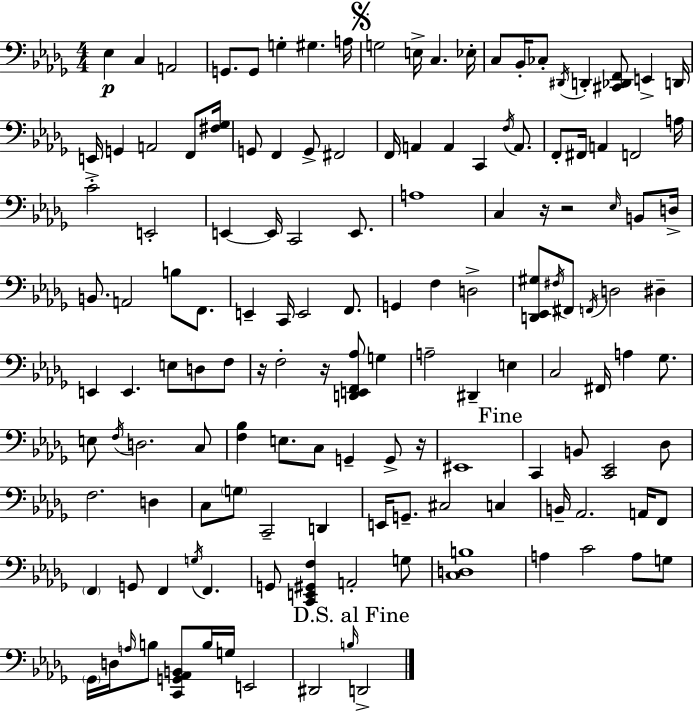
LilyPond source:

{
  \clef bass
  \numericTimeSignature
  \time 4/4
  \key bes \minor
  ees4\p c4 a,2 | g,8. g,8 g4-. gis4. a16 | \mark \markup { \musicglyph "scripts.segno" } g2 e16-> c4. ees16-. | c8 bes,16-. ces8-. \acciaccatura { dis,16 } d,4-. <cis, des, f,>8 e,4-> d,16 | \break e,16-> g,4 a,2 f,8 <fis ges>16 | g,8 f,4 g,8-> fis,2 | f,16 a,4 a,4 c,4 \acciaccatura { f16 } a,8. | f,8-. fis,16 a,4 f,2 a16 | \break c'2-. e,2-. | e,4~ e,16 c,2 e,8. | a1 | c4 r16 r2 \grace { ees16 } b,8 d16-> | \break b,8. a,2 b8 f,8. | e,4-- c,16 e,2 f,8. | g,4 f4 d2-> | <d, ees, gis>8 \acciaccatura { fis16 } fis,8 \acciaccatura { f,16 } d2 dis4-- | \break e,4 e,4. e8 d8 f8 | r16 f2-. r16 <d, e, f, aes>8 g4 | a2-- dis,4-- e4 | c2 fis,16 a4 ges8. | \break e8 \acciaccatura { f16 } d2. c8 | <f bes>4 e8. c8 g,4-- g,8-> r16 | eis,1 | \once \override Score.RehearsalMark.break-visibility = #begin-of-line-invisible \once \override Score.RehearsalMark.self-alignment-X = #RIGHT \mark "Fine" c,4 b,8 <c, ees,>2 des8 | \break f2. d4 | c8 \parenthesize g8 c,2-- d,4 | e,16 g,8.-- cis2 c4 | b,16-- aes,2. a,16 f,8 | \break \parenthesize f,4 g,8 f,4 \acciaccatura { g16 } f,4. | g,8 <c, e, gis, f>4 a,2-. g8 | <c d b>1 | a4 c'2 a8 g8 | \break \parenthesize ges,16 d16 \grace { a16 } b8 <c, g, aes, b,>8 b16 g16 e,2 | dis,2 \grace { b16 } d,2-> | \once \override Score.RehearsalMark.break-visibility = #begin-of-line-invisible \once \override Score.RehearsalMark.self-alignment-X = #RIGHT \mark "D.S. al Fine" \bar "|."
}